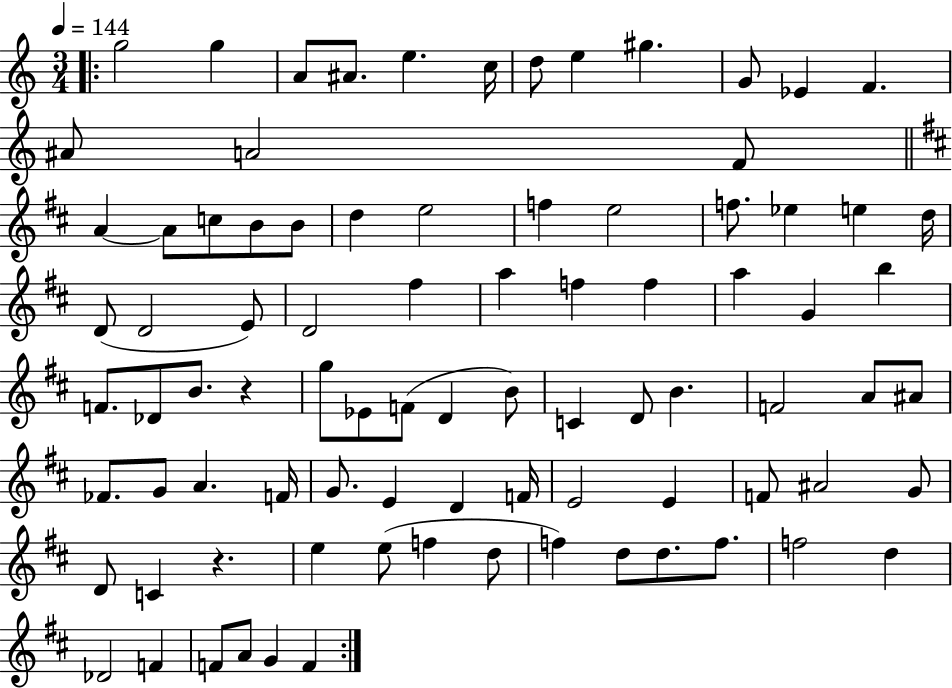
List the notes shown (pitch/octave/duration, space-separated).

G5/h G5/q A4/e A#4/e. E5/q. C5/s D5/e E5/q G#5/q. G4/e Eb4/q F4/q. A#4/e A4/h F4/e A4/q A4/e C5/e B4/e B4/e D5/q E5/h F5/q E5/h F5/e. Eb5/q E5/q D5/s D4/e D4/h E4/e D4/h F#5/q A5/q F5/q F5/q A5/q G4/q B5/q F4/e. Db4/e B4/e. R/q G5/e Eb4/e F4/e D4/q B4/e C4/q D4/e B4/q. F4/h A4/e A#4/e Fb4/e. G4/e A4/q. F4/s G4/e. E4/q D4/q F4/s E4/h E4/q F4/e A#4/h G4/e D4/e C4/q R/q. E5/q E5/e F5/q D5/e F5/q D5/e D5/e. F5/e. F5/h D5/q Db4/h F4/q F4/e A4/e G4/q F4/q